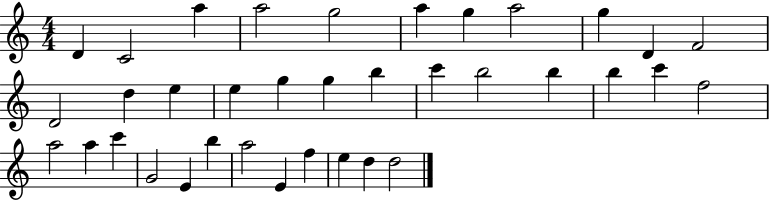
D4/q C4/h A5/q A5/h G5/h A5/q G5/q A5/h G5/q D4/q F4/h D4/h D5/q E5/q E5/q G5/q G5/q B5/q C6/q B5/h B5/q B5/q C6/q F5/h A5/h A5/q C6/q G4/h E4/q B5/q A5/h E4/q F5/q E5/q D5/q D5/h